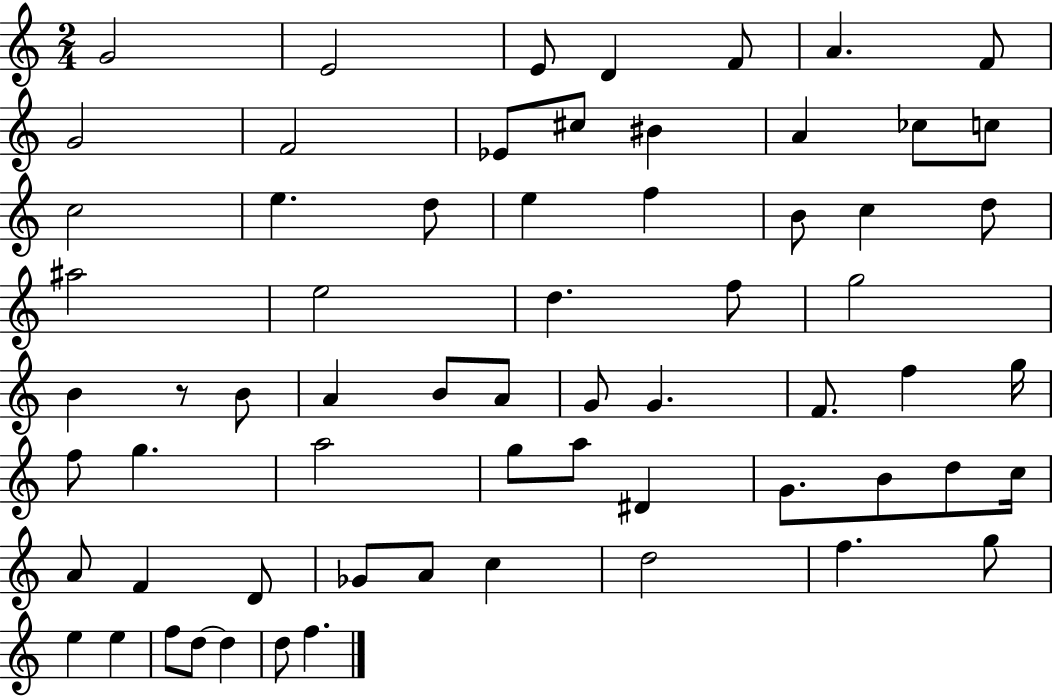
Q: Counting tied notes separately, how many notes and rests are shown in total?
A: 65